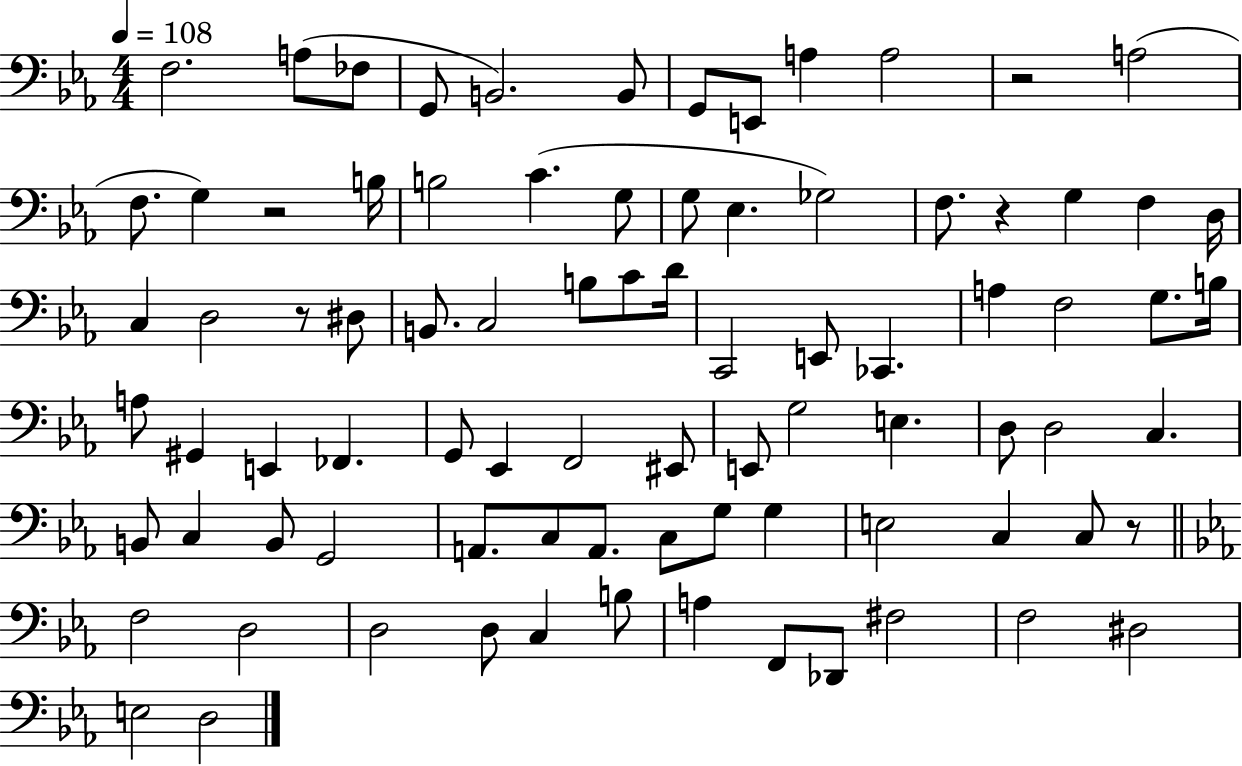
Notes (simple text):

F3/h. A3/e Fb3/e G2/e B2/h. B2/e G2/e E2/e A3/q A3/h R/h A3/h F3/e. G3/q R/h B3/s B3/h C4/q. G3/e G3/e Eb3/q. Gb3/h F3/e. R/q G3/q F3/q D3/s C3/q D3/h R/e D#3/e B2/e. C3/h B3/e C4/e D4/s C2/h E2/e Cb2/q. A3/q F3/h G3/e. B3/s A3/e G#2/q E2/q Fb2/q. G2/e Eb2/q F2/h E#2/e E2/e G3/h E3/q. D3/e D3/h C3/q. B2/e C3/q B2/e G2/h A2/e. C3/e A2/e. C3/e G3/e G3/q E3/h C3/q C3/e R/e F3/h D3/h D3/h D3/e C3/q B3/e A3/q F2/e Db2/e F#3/h F3/h D#3/h E3/h D3/h